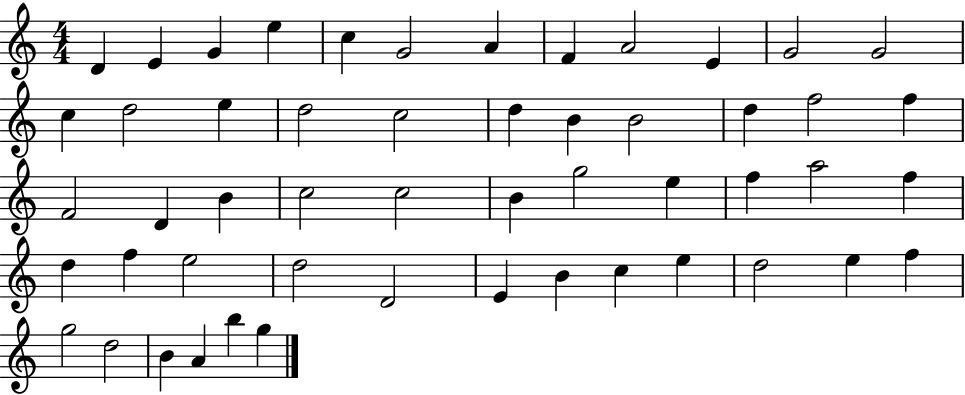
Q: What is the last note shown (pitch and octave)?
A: G5